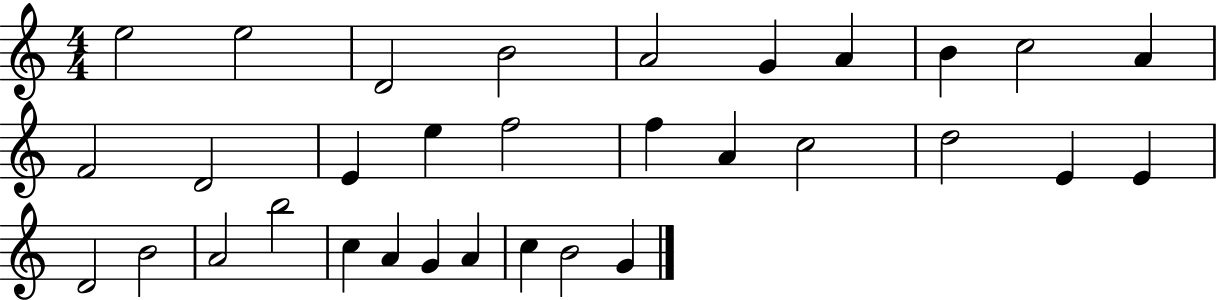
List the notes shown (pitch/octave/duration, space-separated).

E5/h E5/h D4/h B4/h A4/h G4/q A4/q B4/q C5/h A4/q F4/h D4/h E4/q E5/q F5/h F5/q A4/q C5/h D5/h E4/q E4/q D4/h B4/h A4/h B5/h C5/q A4/q G4/q A4/q C5/q B4/h G4/q